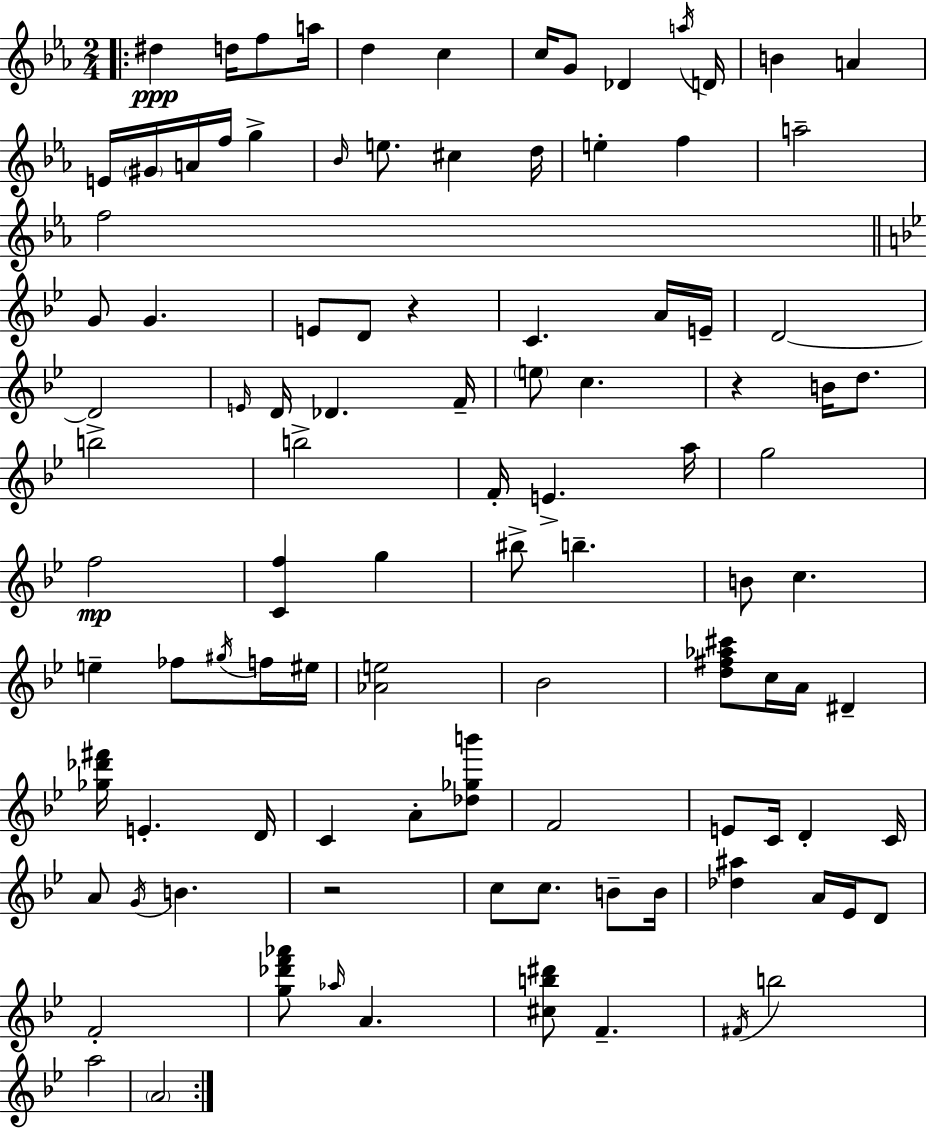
{
  \clef treble
  \numericTimeSignature
  \time 2/4
  \key c \minor
  \repeat volta 2 { \bar ".|:" dis''4\ppp d''16 f''8 a''16 | d''4 c''4 | c''16 g'8 des'4 \acciaccatura { a''16 } d'16 | b'4 a'4 | \break e'16 \parenthesize gis'16 a'16 f''16 g''4-> | \grace { bes'16 } e''8. cis''4 d''16 | e''4-. f''4 | a''2-- | \break f''2 | \bar "||" \break \key bes \major g'8 g'4. | e'8 d'8 r4 | c'4. a'16 e'16-- | d'2~ | \break d'2 | \grace { e'16 } d'16 des'4. f'16-- | \parenthesize e''8 c''4. | r4 b'16 d''8. | \break b''2-> | b''2-> | f'16-. e'4.-> a''16 | g''2 | \break f''2\mp | <c' f''>4 g''4 | bis''8-> b''4.-- | b'8 c''4. | \break e''4-- fes''8 \acciaccatura { gis''16 } f''16 eis''16 | <aes' e''>2 | bes'2 | <d'' fis'' aes'' cis'''>8 c''16 a'16 dis'4-- | \break <ges'' des''' fis'''>16 e'4.-. d'16 | c'4 a'8-. <des'' ges'' b'''>8 | f'2 | e'8 c'16 d'4-. c'16 | \break a'8 \acciaccatura { g'16 } b'4. | r2 | c''8 c''8. b'8-- b'16 | <des'' ais''>4 a'16 ees'16 d'8 | \break f'2-. | <g'' des''' f''' aes'''>8 \grace { aes''16 } a'4. | <cis'' b'' dis'''>8 f'4.-- | \acciaccatura { fis'16 } b''2 | \break a''2 | \parenthesize a'2 | }
}